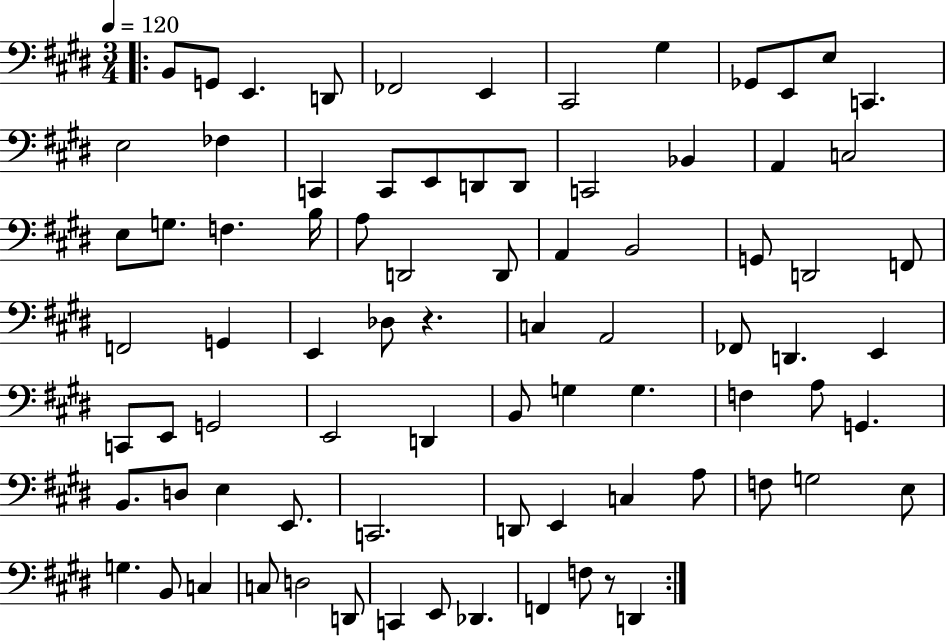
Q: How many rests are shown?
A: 2